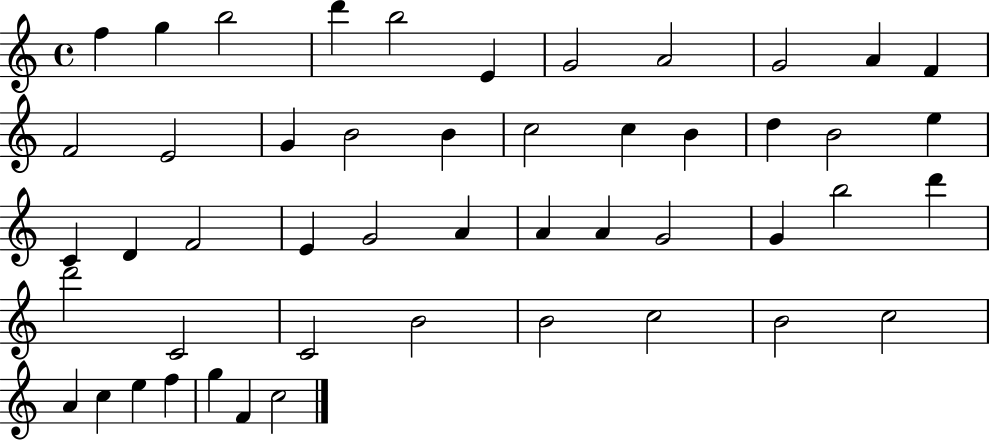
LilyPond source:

{
  \clef treble
  \time 4/4
  \defaultTimeSignature
  \key c \major
  f''4 g''4 b''2 | d'''4 b''2 e'4 | g'2 a'2 | g'2 a'4 f'4 | \break f'2 e'2 | g'4 b'2 b'4 | c''2 c''4 b'4 | d''4 b'2 e''4 | \break c'4 d'4 f'2 | e'4 g'2 a'4 | a'4 a'4 g'2 | g'4 b''2 d'''4 | \break d'''2 c'2 | c'2 b'2 | b'2 c''2 | b'2 c''2 | \break a'4 c''4 e''4 f''4 | g''4 f'4 c''2 | \bar "|."
}